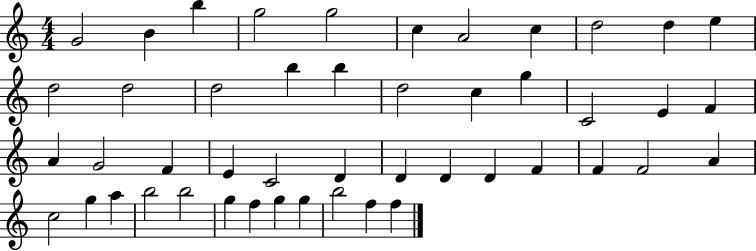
{
  \clef treble
  \numericTimeSignature
  \time 4/4
  \key c \major
  g'2 b'4 b''4 | g''2 g''2 | c''4 a'2 c''4 | d''2 d''4 e''4 | \break d''2 d''2 | d''2 b''4 b''4 | d''2 c''4 g''4 | c'2 e'4 f'4 | \break a'4 g'2 f'4 | e'4 c'2 d'4 | d'4 d'4 d'4 f'4 | f'4 f'2 a'4 | \break c''2 g''4 a''4 | b''2 b''2 | g''4 f''4 g''4 g''4 | b''2 f''4 f''4 | \break \bar "|."
}